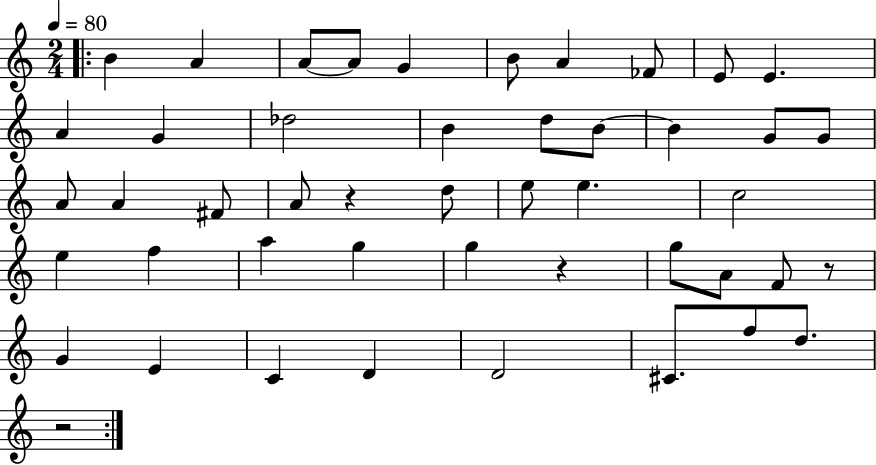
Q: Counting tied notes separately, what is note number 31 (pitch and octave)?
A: G5